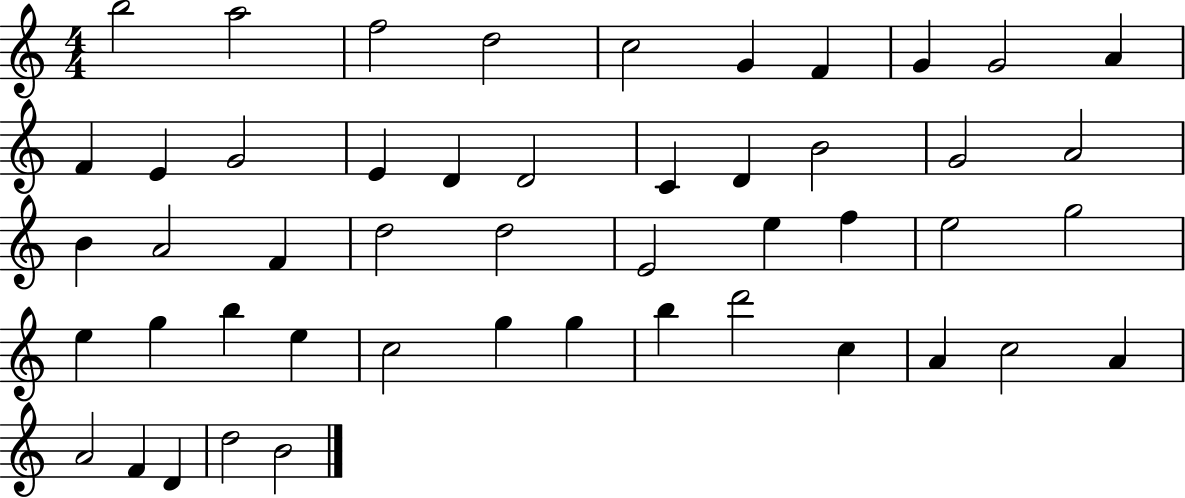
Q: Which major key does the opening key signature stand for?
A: C major